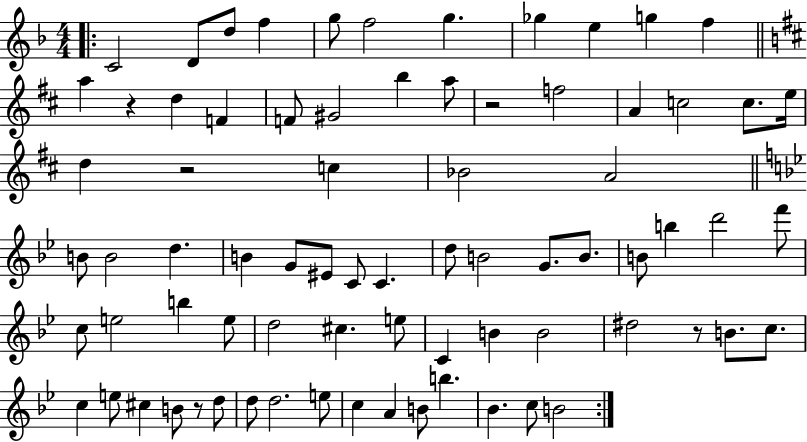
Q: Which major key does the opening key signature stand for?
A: F major